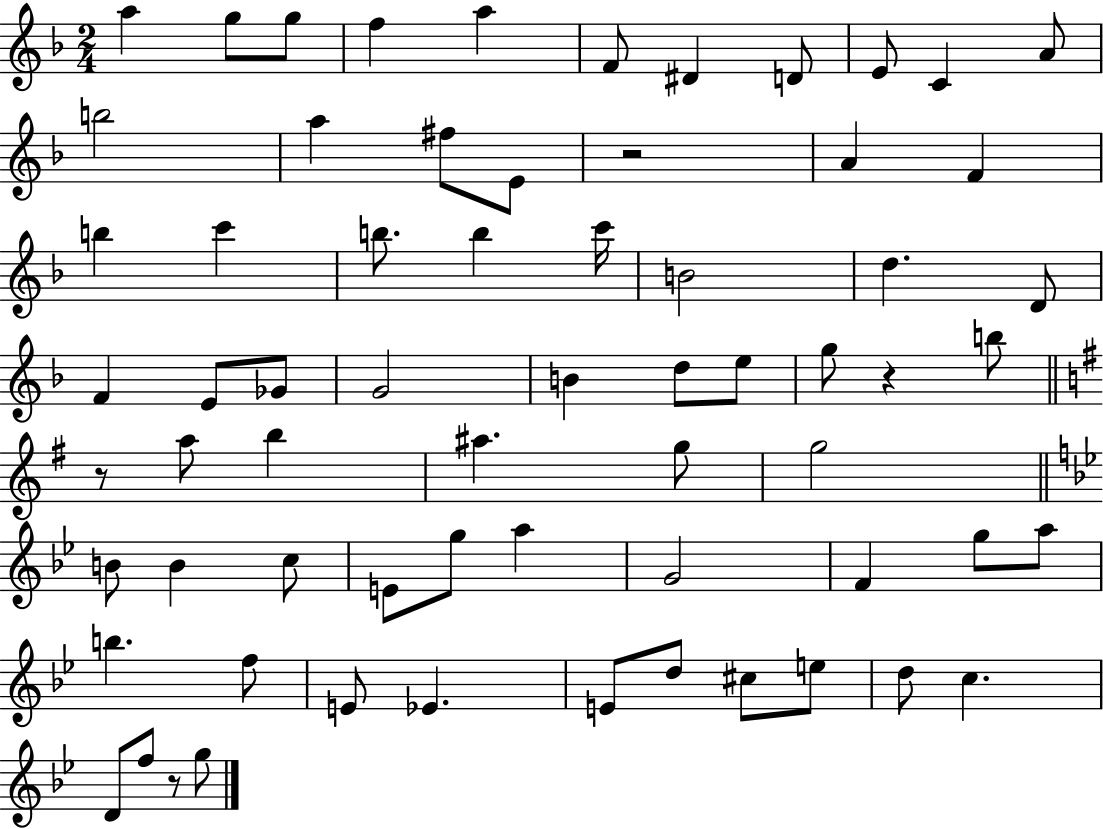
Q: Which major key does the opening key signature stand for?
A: F major